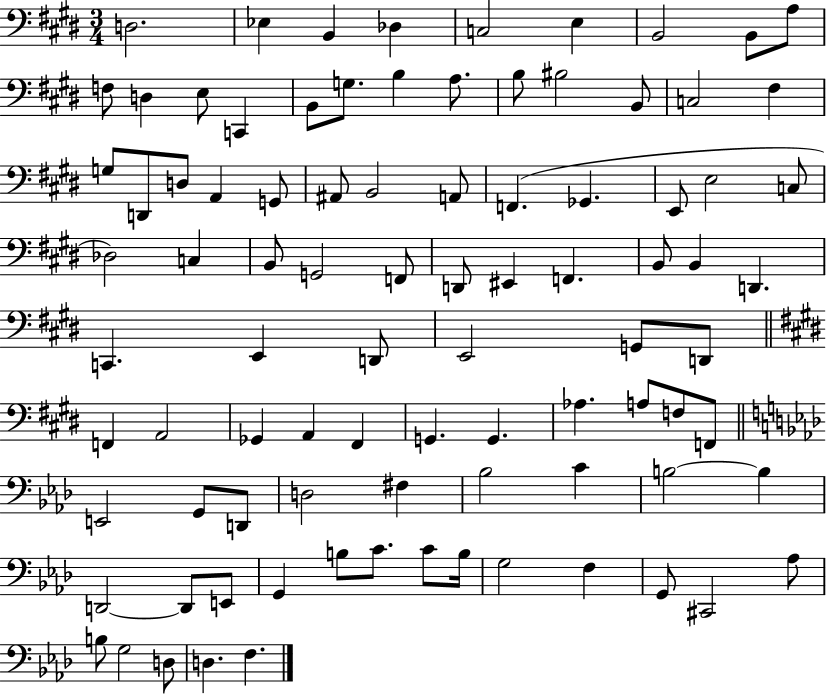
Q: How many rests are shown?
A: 0